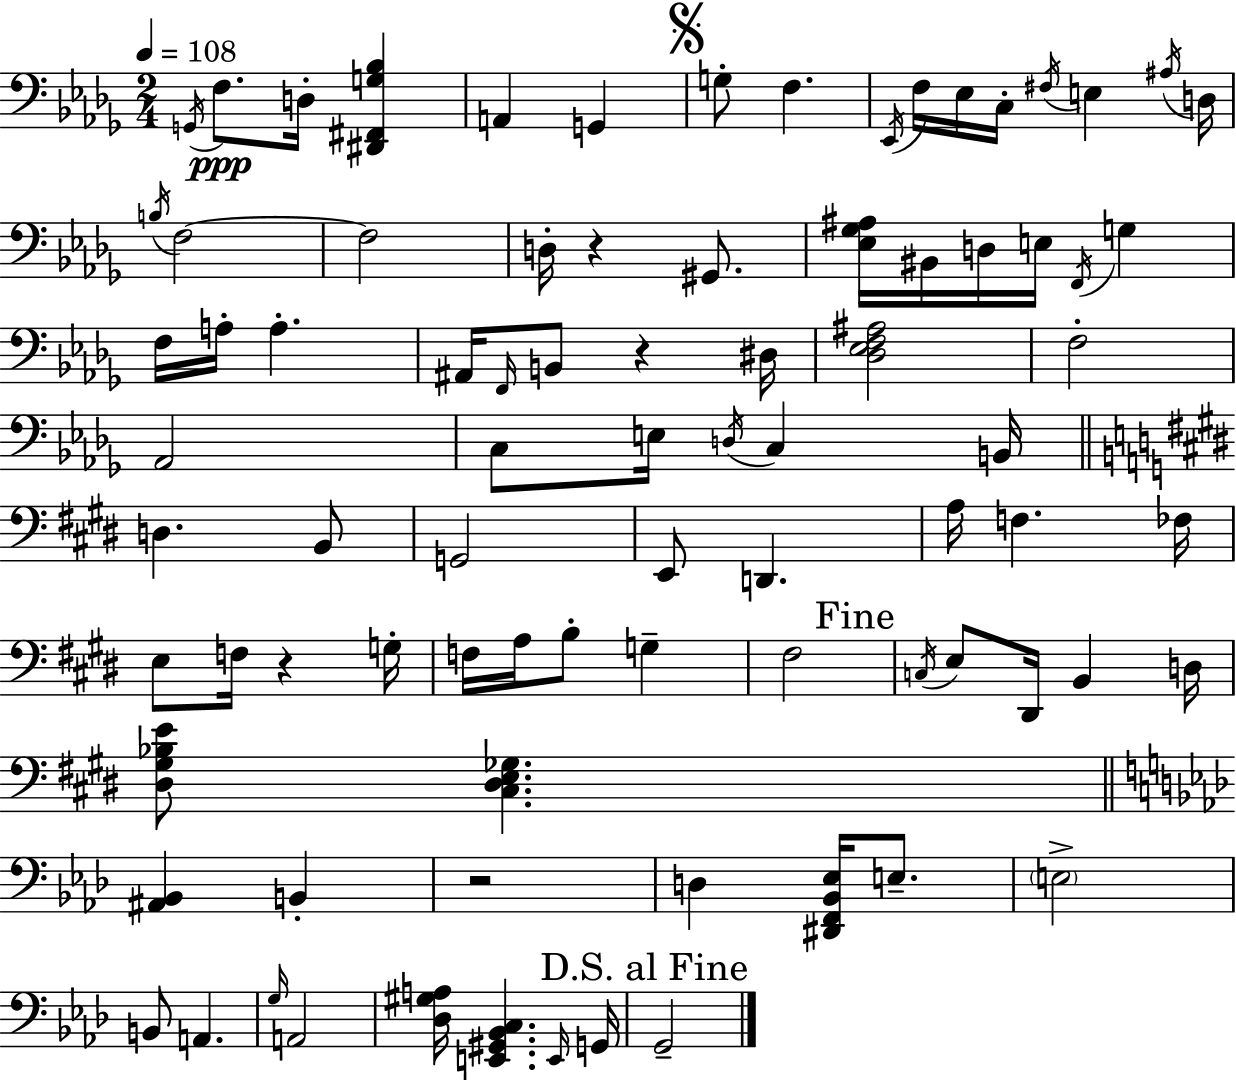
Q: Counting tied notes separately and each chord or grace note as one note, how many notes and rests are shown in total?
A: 84